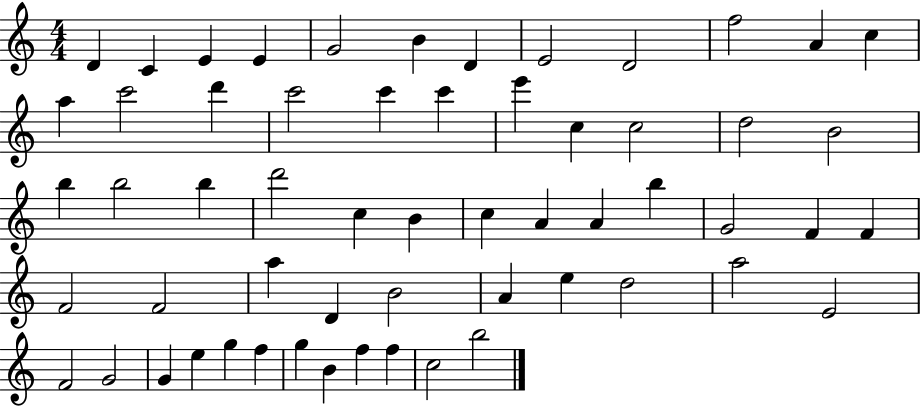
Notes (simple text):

D4/q C4/q E4/q E4/q G4/h B4/q D4/q E4/h D4/h F5/h A4/q C5/q A5/q C6/h D6/q C6/h C6/q C6/q E6/q C5/q C5/h D5/h B4/h B5/q B5/h B5/q D6/h C5/q B4/q C5/q A4/q A4/q B5/q G4/h F4/q F4/q F4/h F4/h A5/q D4/q B4/h A4/q E5/q D5/h A5/h E4/h F4/h G4/h G4/q E5/q G5/q F5/q G5/q B4/q F5/q F5/q C5/h B5/h